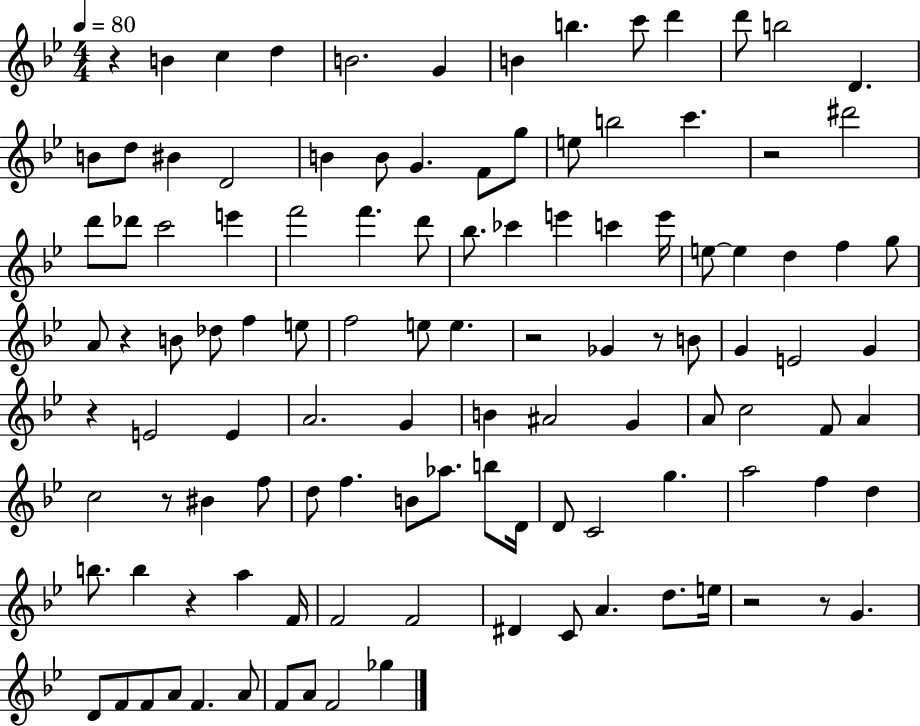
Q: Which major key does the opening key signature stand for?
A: Bb major